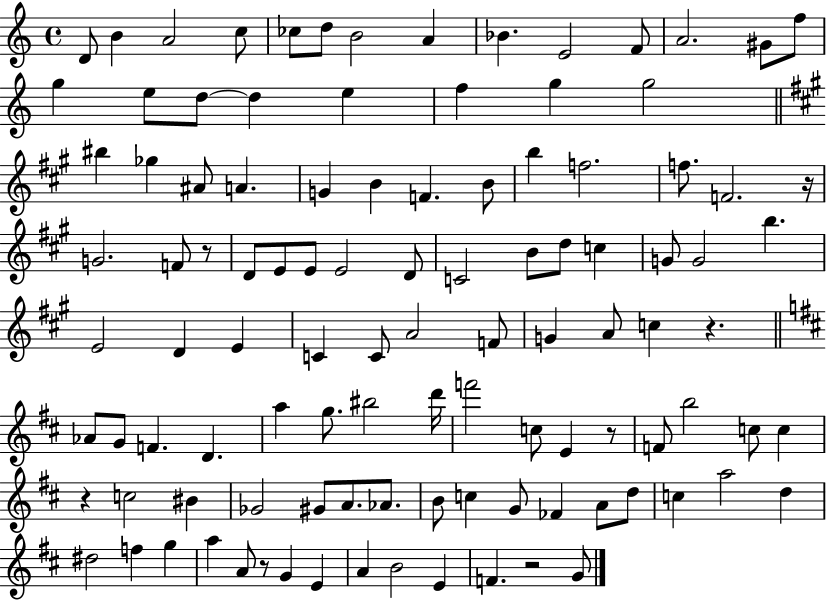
{
  \clef treble
  \time 4/4
  \defaultTimeSignature
  \key c \major
  d'8 b'4 a'2 c''8 | ces''8 d''8 b'2 a'4 | bes'4. e'2 f'8 | a'2. gis'8 f''8 | \break g''4 e''8 d''8~ d''4 e''4 | f''4 g''4 g''2 | \bar "||" \break \key a \major bis''4 ges''4 ais'8 a'4. | g'4 b'4 f'4. b'8 | b''4 f''2. | f''8. f'2. r16 | \break g'2. f'8 r8 | d'8 e'8 e'8 e'2 d'8 | c'2 b'8 d''8 c''4 | g'8 g'2 b''4. | \break e'2 d'4 e'4 | c'4 c'8 a'2 f'8 | g'4 a'8 c''4 r4. | \bar "||" \break \key d \major aes'8 g'8 f'4. d'4. | a''4 g''8. bis''2 d'''16 | f'''2 c''8 e'4 r8 | f'8 b''2 c''8 c''4 | \break r4 c''2 bis'4 | ges'2 gis'8 a'8. aes'8. | b'8 c''4 g'8 fes'4 a'8 d''8 | c''4 a''2 d''4 | \break dis''2 f''4 g''4 | a''4 a'8 r8 g'4 e'4 | a'4 b'2 e'4 | f'4. r2 g'8 | \break \bar "|."
}